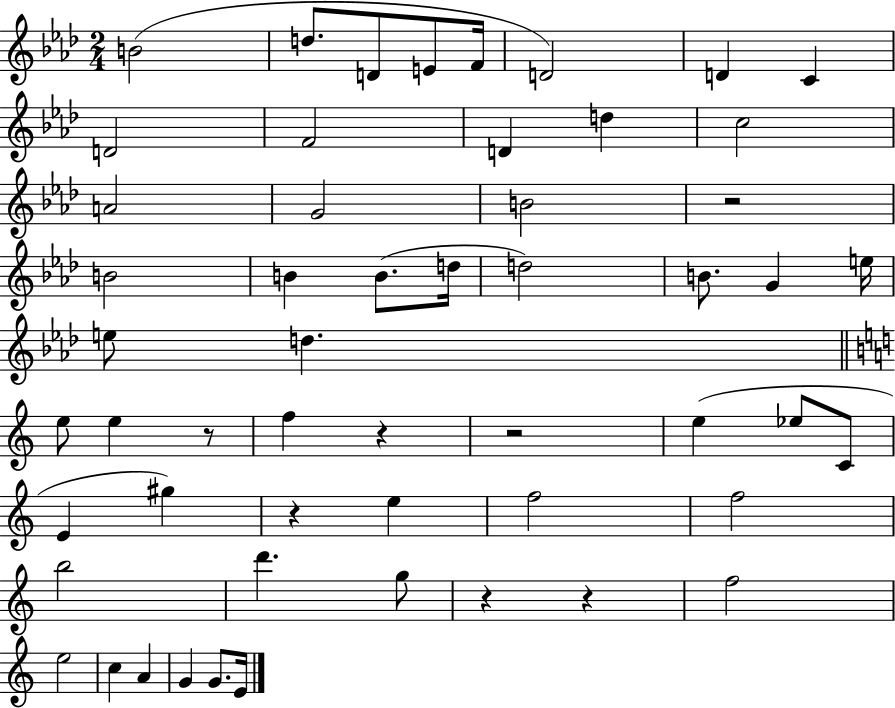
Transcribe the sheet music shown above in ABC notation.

X:1
T:
M:2/4
L:1/8
K:Ab
(=B4 | =d3/2 =D =E F/2 | =D4) | =D2 C2 |
=D4 | F4 | =D2 =d2 | c4 |
=A4 | G4 | =B4 | z4 |
=B4 | =B2 (=B3/2 =d/2 | =d4) | =B3/2 G2 =e/2 |
=e =d3 ||
K:C
e e2 z | f2 z2 | z4 | (e2 _e C |
E2 ^g2) | z2 e2 | f4 | f4 |
b4 | d'3 g | z2 z2 | f4 |
e4 | c2 A2 | G2 G3/2 E/2 |]